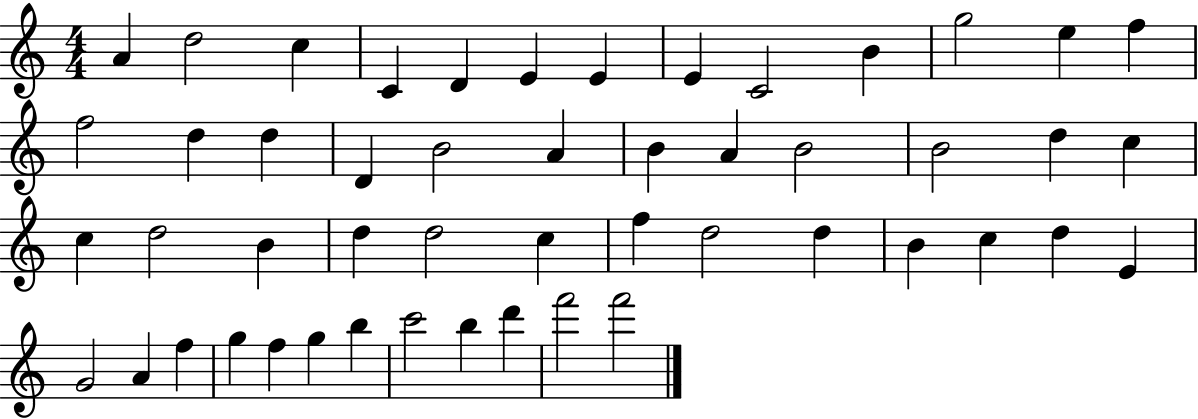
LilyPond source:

{
  \clef treble
  \numericTimeSignature
  \time 4/4
  \key c \major
  a'4 d''2 c''4 | c'4 d'4 e'4 e'4 | e'4 c'2 b'4 | g''2 e''4 f''4 | \break f''2 d''4 d''4 | d'4 b'2 a'4 | b'4 a'4 b'2 | b'2 d''4 c''4 | \break c''4 d''2 b'4 | d''4 d''2 c''4 | f''4 d''2 d''4 | b'4 c''4 d''4 e'4 | \break g'2 a'4 f''4 | g''4 f''4 g''4 b''4 | c'''2 b''4 d'''4 | f'''2 f'''2 | \break \bar "|."
}